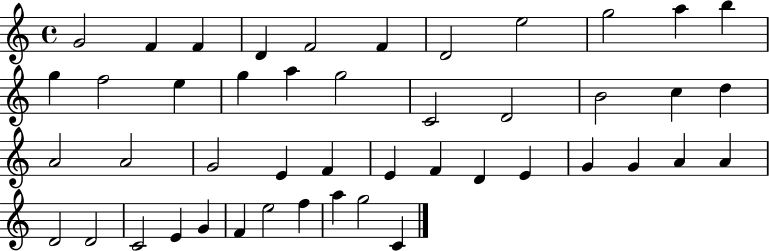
G4/h F4/q F4/q D4/q F4/h F4/q D4/h E5/h G5/h A5/q B5/q G5/q F5/h E5/q G5/q A5/q G5/h C4/h D4/h B4/h C5/q D5/q A4/h A4/h G4/h E4/q F4/q E4/q F4/q D4/q E4/q G4/q G4/q A4/q A4/q D4/h D4/h C4/h E4/q G4/q F4/q E5/h F5/q A5/q G5/h C4/q